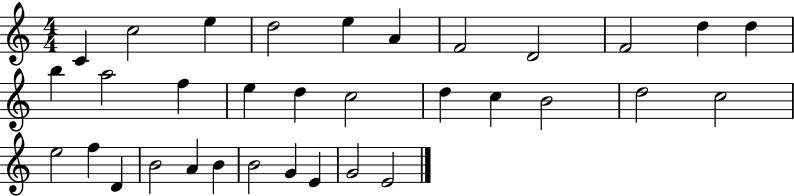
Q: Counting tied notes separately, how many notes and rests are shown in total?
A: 33